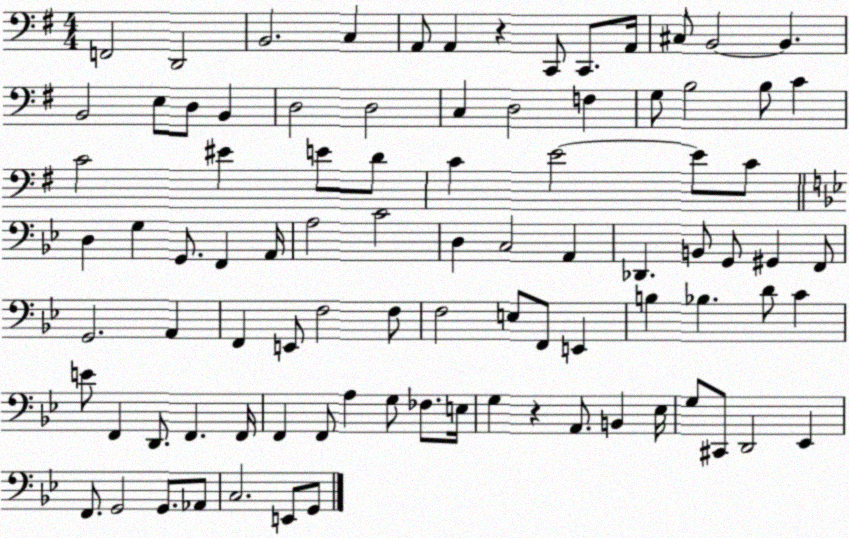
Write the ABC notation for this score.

X:1
T:
M:4/4
L:1/8
K:G clef=bass
=F,,4 D,,4 | B,,6 C,2 | A,, A,,2 z2 C,, C,,3/2 A,,/2 | ^C, B,,4- B,,3 |
B,,4 E, D, B,,2 | D,4 D,4 | C,2 D,4 =F,2 | G, B,4 B, C2 |
C4 ^E2 =E D | C2 E4- E C ||
K:Gm clef=bass
D,2 G,2 G,,3/2 F,,2 A,,/2 | A,4 C4 | D,2 C,4 A,,2 | _D,,3 =B,, G,, ^G,,2 F,, |
G,,6 A,,2 | F,,2 =E,, F,4 F, | F,4 =E, F,, =E,,2 | =B,2 _B,3 D C2 |
=E F,,2 D,,3/2 F,,3 F,,/2 | F,,2 F,, A,2 G, _F,3/2 =E,/2 | G,2 z2 A,,3/2 =B,,2 E,/2 | G, ^C,, D,,4 E,,2 |
F,,3/2 G,,4 G,,3/2 _A,, | C,6 =E,, G,, |]